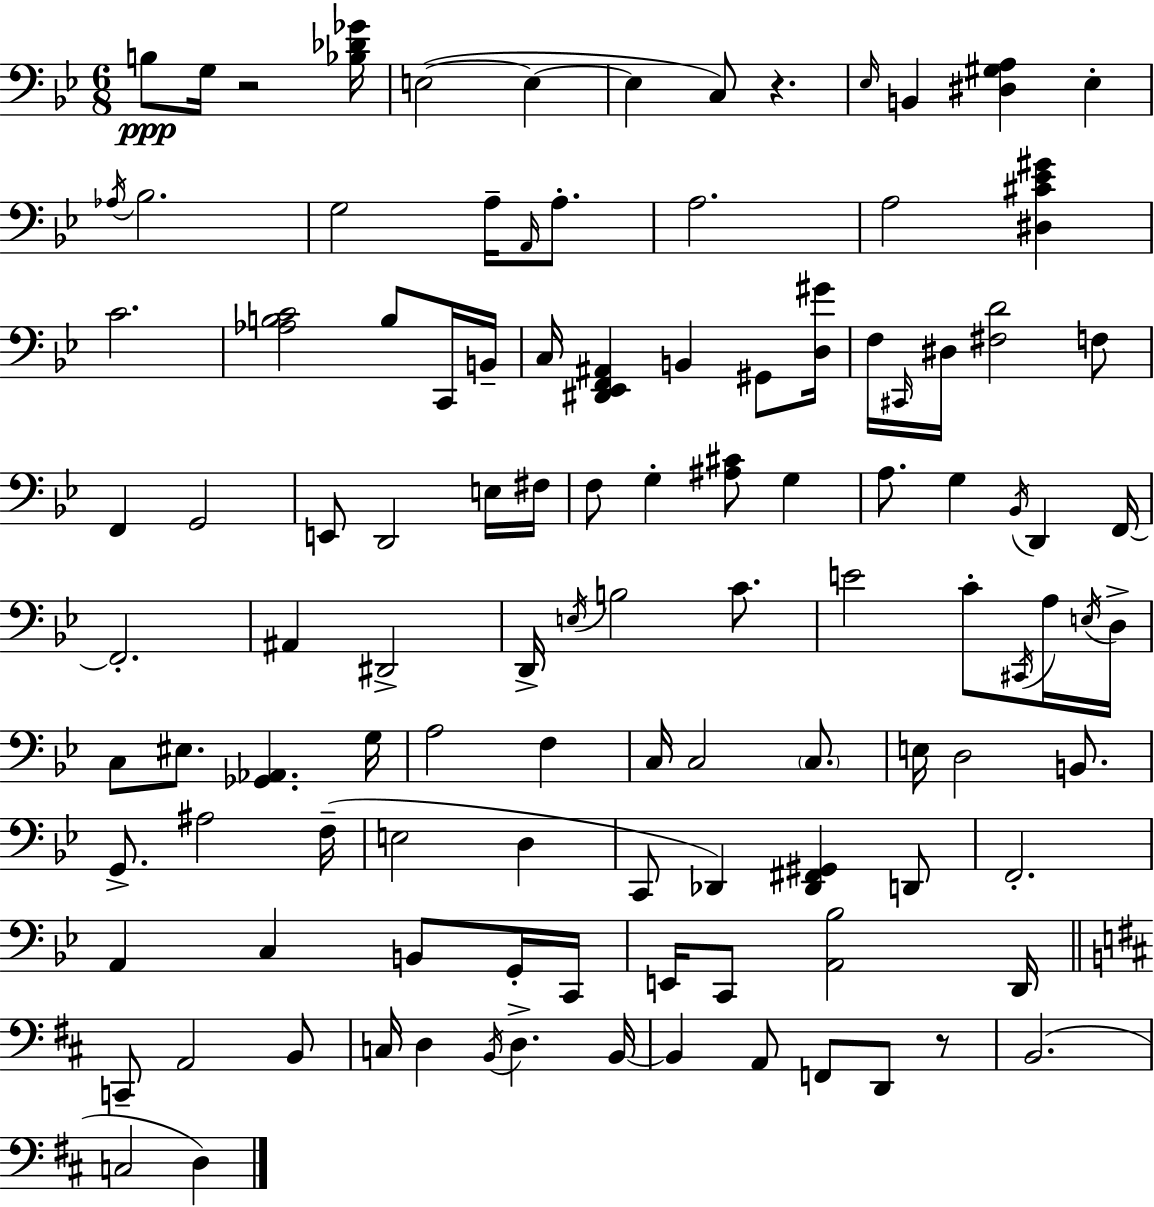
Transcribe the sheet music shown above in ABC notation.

X:1
T:
M:6/8
L:1/8
K:Gm clef=bass
!ppp!=B, G,/2 z4 [_B,_D_G]/2 | (=E,4- =E,2- | =E,2 C,) z3 | {E,/2} =B,,2 [^D,^G,A,]2 .E,2 |
{/_A,/2} B,6 | G,4 !tenuto!A,/2 {A,,/2} .A,3/2 | A,6 | A,4 [^D,^CE^G]2 |
C6 | [_A,=B,C]4 =B, C,,/2 !tenuto!=B,,/2 | C,/2 [^D,,E,,F,,^A,,]2 =B,,2 ^G,, [=D,^G]/2 | F,/2 {^C,,/2} ^D,/2 [^F,=D]4 =F, |
F,,2 G,,4 | =E,, D,,4 =E,/2 ^F,/2 | F, .G,2 [^A,^C] G,2 | A,3/2 G,2 {/B,,/2} D,,2 F,,/2- |
.F,,6 | ^A,,2 !accent!^D,,4 | !accent!D,,/2 {/=E,/2} =B,4 C3/2 | =E4 .C {/^C,,/2} A,/2 {/=E,/2} !accent!D,/2 |
C, ^E,3/2 [_G,,_A,,]3 =G,/2 | A,4 F,2 | C,/2 C,4 C,3/2 | =E,/2 D,4 =B,,3/2 |
!accent!G,,3/2 ^A,4 (!tenuto!F,/2 | =E,4 D,2 | C,, _D,,2) [_D,,^F,,^G,,]2 =D,, | .F,,6 |
A,,2 C,2 =B,, .G,,/2 C,,/2 | =E,,/2 C,, [A,,B,]4 D,,/2 ||
K:D clef=bass
!tenuto!=C,, A,,4 B,, | =C,/2 D,2 {/B,,/2} !accent!D,3 B,,/2- | B,,2 A,, =F,, D,, z | (B,,6 |
=C,4 D,2) |]